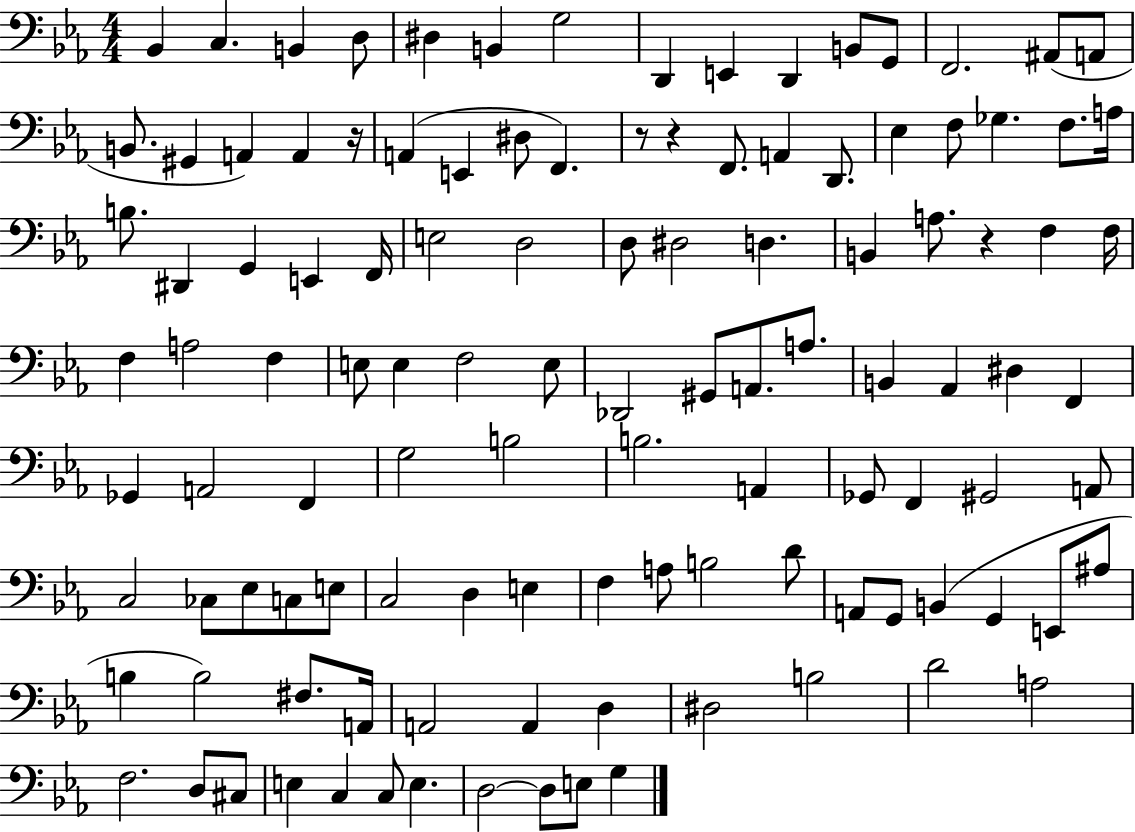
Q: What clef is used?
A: bass